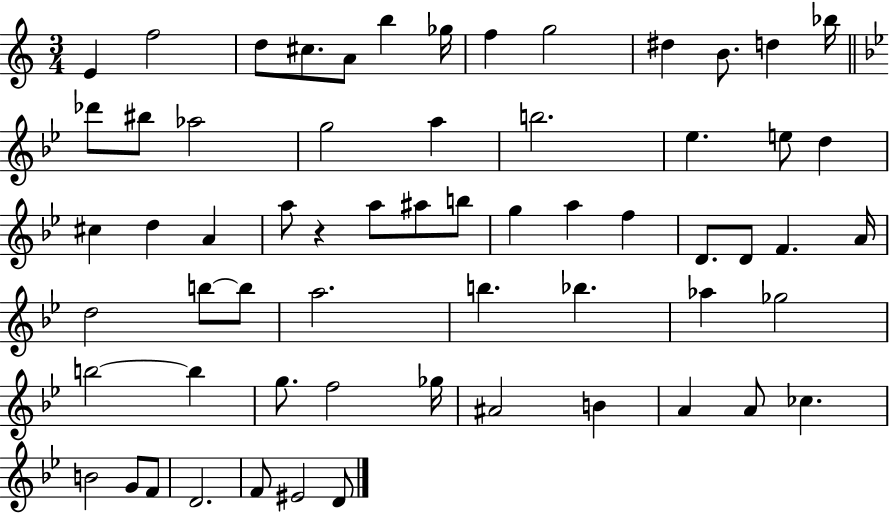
E4/q F5/h D5/e C#5/e. A4/e B5/q Gb5/s F5/q G5/h D#5/q B4/e. D5/q Bb5/s Db6/e B#5/e Ab5/h G5/h A5/q B5/h. Eb5/q. E5/e D5/q C#5/q D5/q A4/q A5/e R/q A5/e A#5/e B5/e G5/q A5/q F5/q D4/e. D4/e F4/q. A4/s D5/h B5/e B5/e A5/h. B5/q. Bb5/q. Ab5/q Gb5/h B5/h B5/q G5/e. F5/h Gb5/s A#4/h B4/q A4/q A4/e Cb5/q. B4/h G4/e F4/e D4/h. F4/e E#4/h D4/e